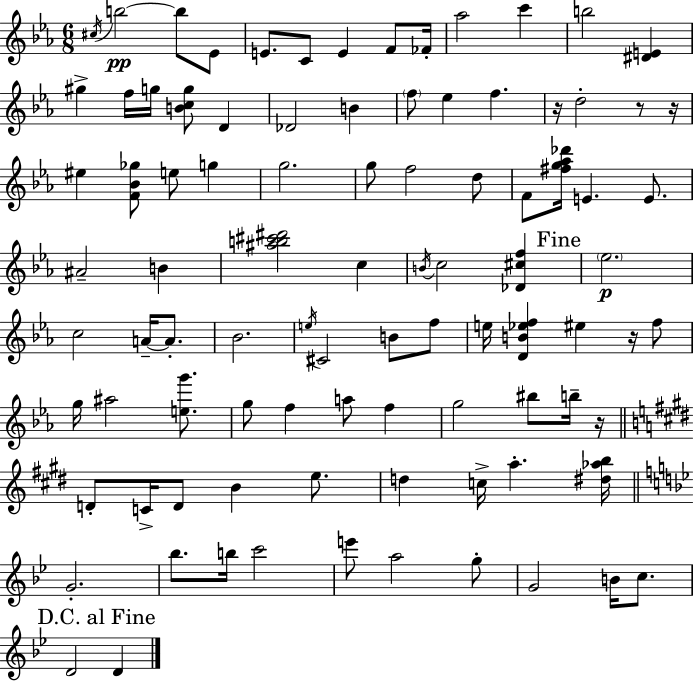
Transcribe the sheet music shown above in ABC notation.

X:1
T:
M:6/8
L:1/8
K:Eb
{/^c/2} !pp!=b4- =b E | =E3/2 C =E2 F ._F/2 | a4 c'2 | =b4 [^D=E]2 |
!accent!^g2 f/2 =g/2 [=Bc=g] D2 | _D4 =B2 | f e2 f3 | z/2 .d4 z z/2 |
^e2 [FB_g] =e =g2 | g6 | g f4 d | F [^fga_d']/2 =E3 =E3/2 |
!tenuto!^A4 =B2 | [^a=b^c'^d']4 =c2 | {/=B/2} c4 [_D^cf]2 "^Fine"| !p!e6 |
c4 !tenuto!=A/2- .=A3/2 | B6 | {/=e/2} ^C4 =B f | =e/2 [D=B_ef]2 ^e2 z/2 f |
g/2 ^a4 [=eg']3/2 | g f2 =a f2 | g4 ^b !tenuto!=b/2 z/2 ||
K:E
.=D !accent!=C/2 =D B2 e3/2 | =d2 !accent!=c/2 .a3 [^d_ab]/2 ||
K:Gm
.G6 | b3/2 =b/2 c'4 | =e' a4 .g | G4 =B/2 c3/2 |
D4 D2 "^D.C. al Fine"|]